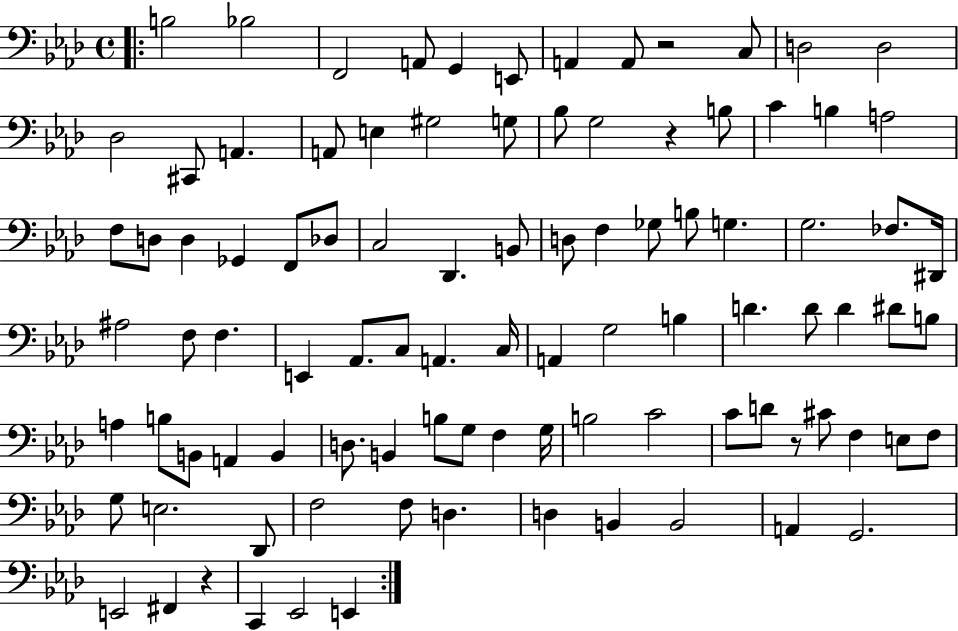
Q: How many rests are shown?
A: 4